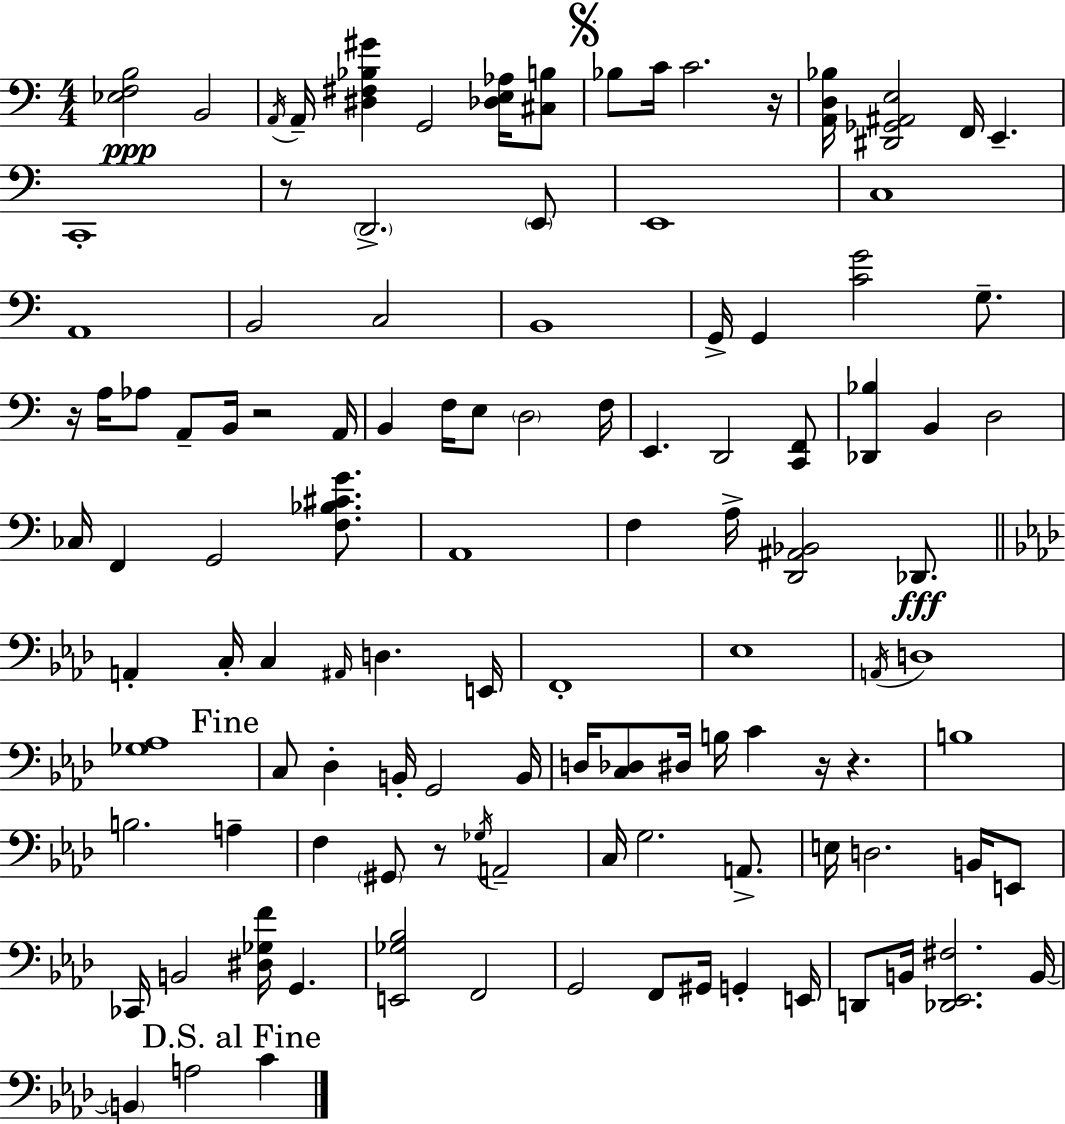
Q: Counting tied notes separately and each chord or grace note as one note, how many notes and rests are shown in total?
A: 113